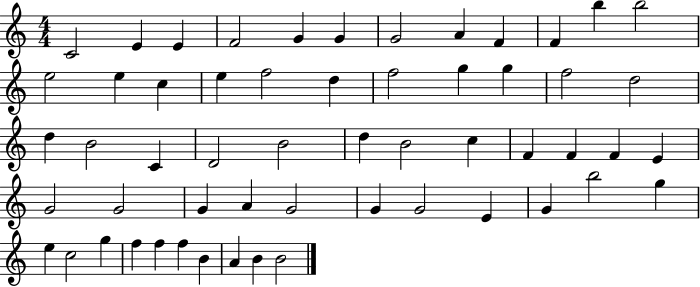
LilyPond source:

{
  \clef treble
  \numericTimeSignature
  \time 4/4
  \key c \major
  c'2 e'4 e'4 | f'2 g'4 g'4 | g'2 a'4 f'4 | f'4 b''4 b''2 | \break e''2 e''4 c''4 | e''4 f''2 d''4 | f''2 g''4 g''4 | f''2 d''2 | \break d''4 b'2 c'4 | d'2 b'2 | d''4 b'2 c''4 | f'4 f'4 f'4 e'4 | \break g'2 g'2 | g'4 a'4 g'2 | g'4 g'2 e'4 | g'4 b''2 g''4 | \break e''4 c''2 g''4 | f''4 f''4 f''4 b'4 | a'4 b'4 b'2 | \bar "|."
}